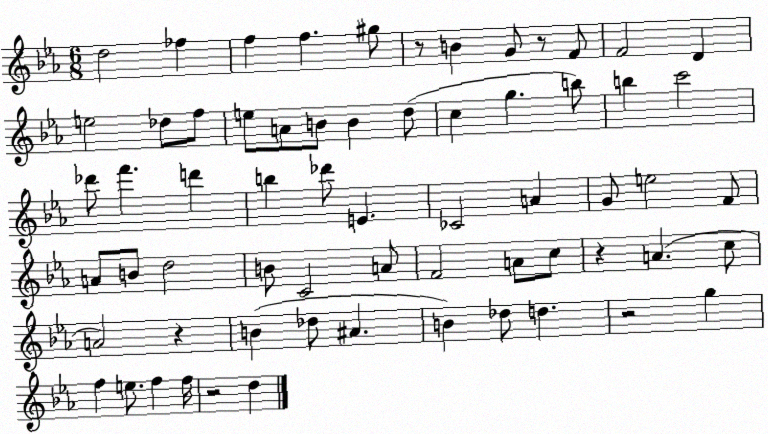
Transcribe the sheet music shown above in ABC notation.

X:1
T:
M:6/8
L:1/8
K:Eb
d4 _f2 | f2 f3 ^g | z =B2 G z F | F4 D2 |
=e4 _d f | =e =A =B =B2 (d | c2 g3 =b) | =b2 c'4 |
_d' f'3 =d'2 | =b2 _d' =E3 | _C4 =A2 | G =e4 F |
=A =B d4 | =B C4 =A | F4 =A c | z2 (=A3 c |
=A4) z2 | (=B2 _d ^A3 | =B2) _d =d3 | z4 g2 |
f2 =e3/2 f2 f/2 | z4 d2 |]